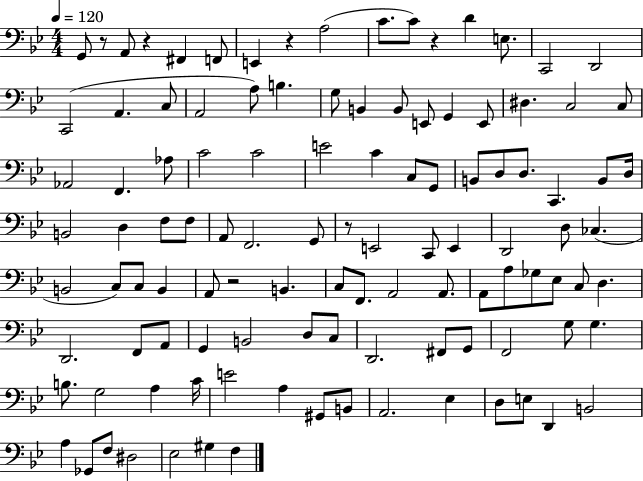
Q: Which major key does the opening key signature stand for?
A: Bb major